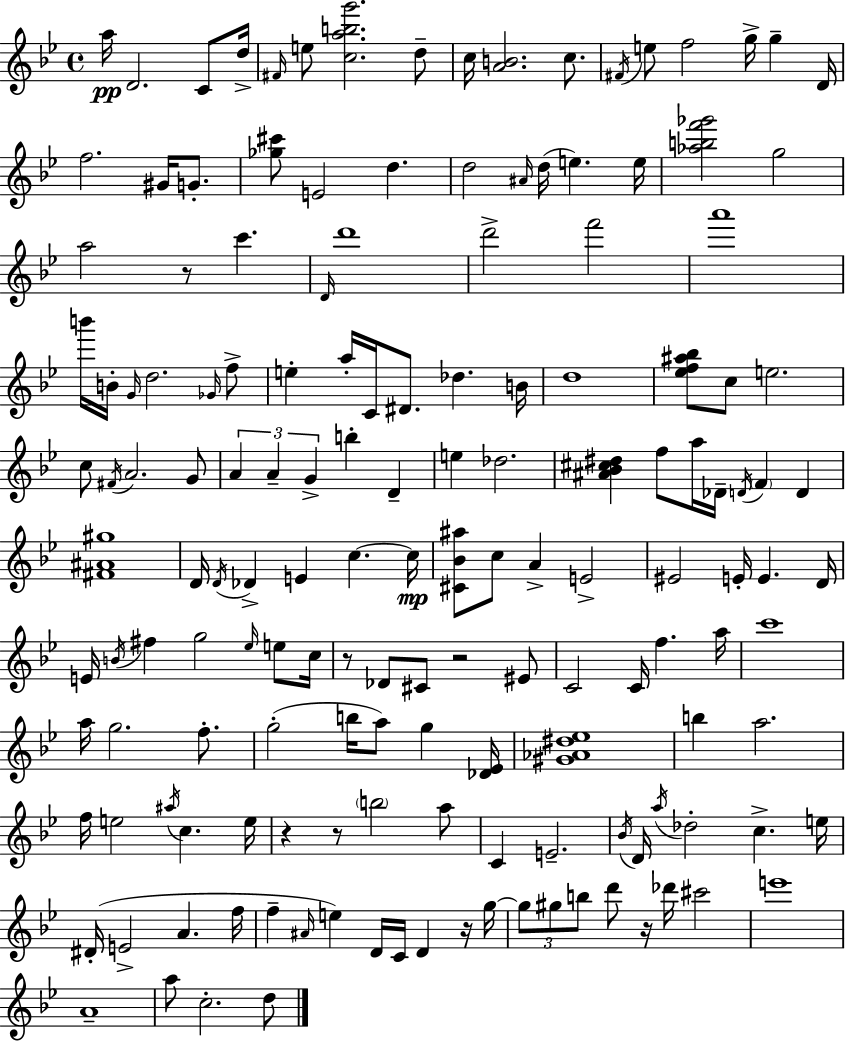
{
  \clef treble
  \time 4/4
  \defaultTimeSignature
  \key bes \major
  a''16\pp d'2. c'8 d''16-> | \grace { fis'16 } e''8 <c'' a'' b'' g'''>2. d''8-- | c''16 <a' b'>2. c''8. | \acciaccatura { fis'16 } e''8 f''2 g''16-> g''4-- d'16 | \break f''2. gis'16 g'8.-. | <ges'' cis'''>8 e'2 d''4. | d''2 \grace { ais'16 }( d''16 e''4.) e''16 | <aes'' b'' f''' ges'''>2 g''2 | \break a''2 r8 c'''4. | \grace { d'16 } d'''1 | d'''2-> f'''2 | a'''1 | \break b'''16 b'16-. \grace { g'16 } d''2. \grace { ges'16 } f''8-> | e''4-. a''16-. c'16 dis'8. des''4. b'16 | d''1 | <ees'' f'' ais'' bes''>8 c''8 e''2. | \break c''8 \acciaccatura { fis'16 } a'2. g'8 | \tuplet 3/2 { a'4 a'4-- g'4-> } b''4-. d'4-- | e''4 des''2. | <ais' bes' cis'' dis''>4 f''8 a''16 des'16-- \acciaccatura { d'16 } \parenthesize f'4 d'4 | \break <fis' ais' gis''>1 | d'16 \acciaccatura { d'16 } des'4-> e'4 c''4.~ c''16\mp | <cis' bes' ais''>8 c''8 a'4-> e'2-> | eis'2 e'16-. e'4. d'16 | \break e'16 \acciaccatura { b'16 } fis''4 g''2 \grace { ees''16 } e''8 c''16 | r8 des'8 cis'8 r2 eis'8 | c'2 c'16 f''4. a''16 | c'''1 | \break a''16 g''2. f''8.-. | g''2-.( b''16 a''8) g''4 <des' ees'>16 | <gis' aes' dis'' ees''>1 | b''4 a''2. | \break f''16 e''2 \acciaccatura { ais''16 } c''4. e''16 | r4 r8 \parenthesize b''2 a''8 | c'4 e'2.-- | \acciaccatura { bes'16 } d'16 \acciaccatura { a''16 } des''2-. c''4.-> e''16 | \break dis'16-.( e'2-> a'4. f''16 | f''4-- \grace { ais'16 }) e''4 d'16 c'16 d'4 r16 g''16~ | \tuplet 3/2 { g''8 gis''8 b''8 } d'''8 r16 des'''16 cis'''2 | e'''1 | \break a'1-- | a''8 c''2.-. d''8 | \bar "|."
}